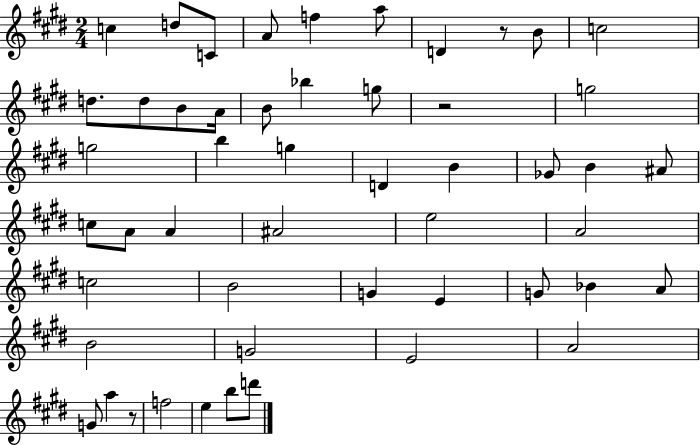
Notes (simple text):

C5/q D5/e C4/e A4/e F5/q A5/e D4/q R/e B4/e C5/h D5/e. D5/e B4/e A4/s B4/e Bb5/q G5/e R/h G5/h G5/h B5/q G5/q D4/q B4/q Gb4/e B4/q A#4/e C5/e A4/e A4/q A#4/h E5/h A4/h C5/h B4/h G4/q E4/q G4/e Bb4/q A4/e B4/h G4/h E4/h A4/h G4/e A5/q R/e F5/h E5/q B5/e D6/e